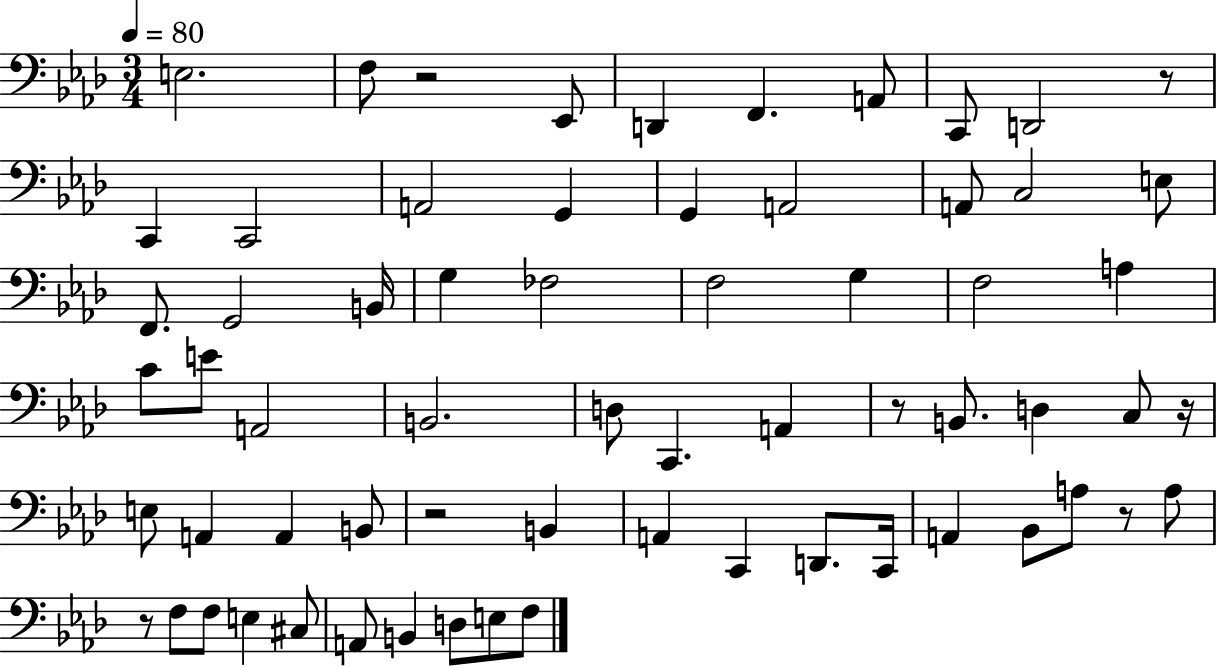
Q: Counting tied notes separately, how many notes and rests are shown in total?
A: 65